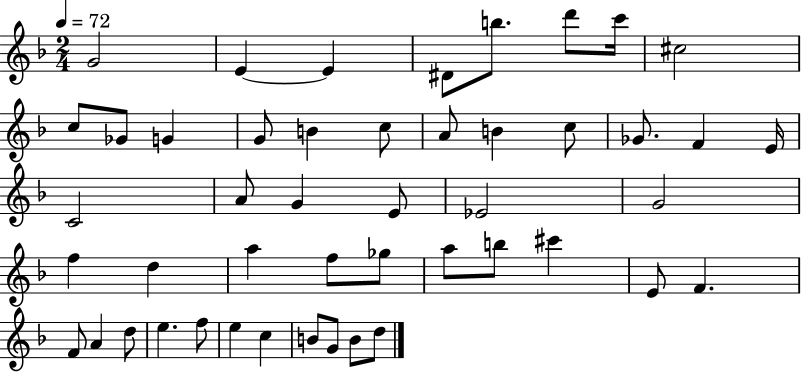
X:1
T:
M:2/4
L:1/8
Q:1/4=72
K:F
G4 | E2- E2 | ^D =b3/2 =d' c'/2 | ^c4 |
c _G =G2 | G =B2 c | A =B2 c | _G3/2 F2 E/2 |
C4 | A G2 E | _E4 | G4 |
f2 d2 | a2 f _g | a =b ^c'2 | E F3 |
F A2 d | e3 f | e2 c2 | =B G =B d |]